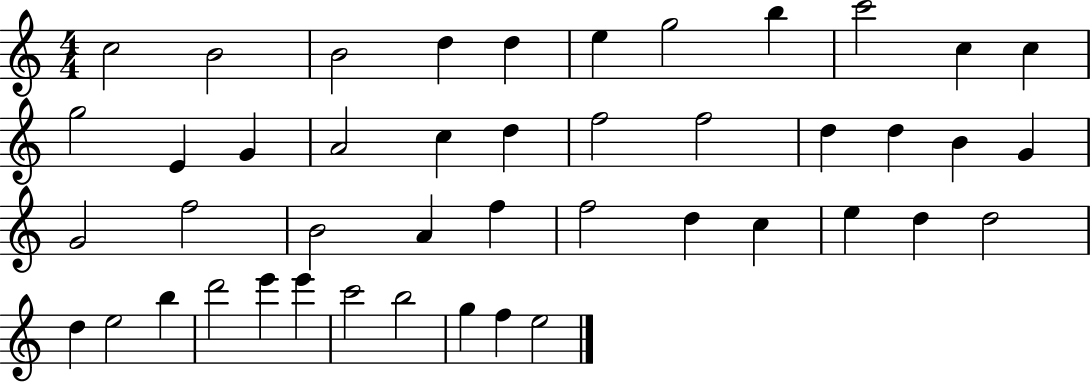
X:1
T:
M:4/4
L:1/8
K:C
c4 B4 | B4 d2 d2 | e2 g4 b2 | c'4 c2 c2 |
g4 E2 G2 | A4 c2 d2 | f4 f4 | d2 d2 B2 G2 |
G4 f4 | B4 A2 f2 | f4 d2 c2 | e2 d2 d4 |
d2 e4 b2 | d'4 e'2 e'2 | c'4 b4 | g2 f2 e4 |]